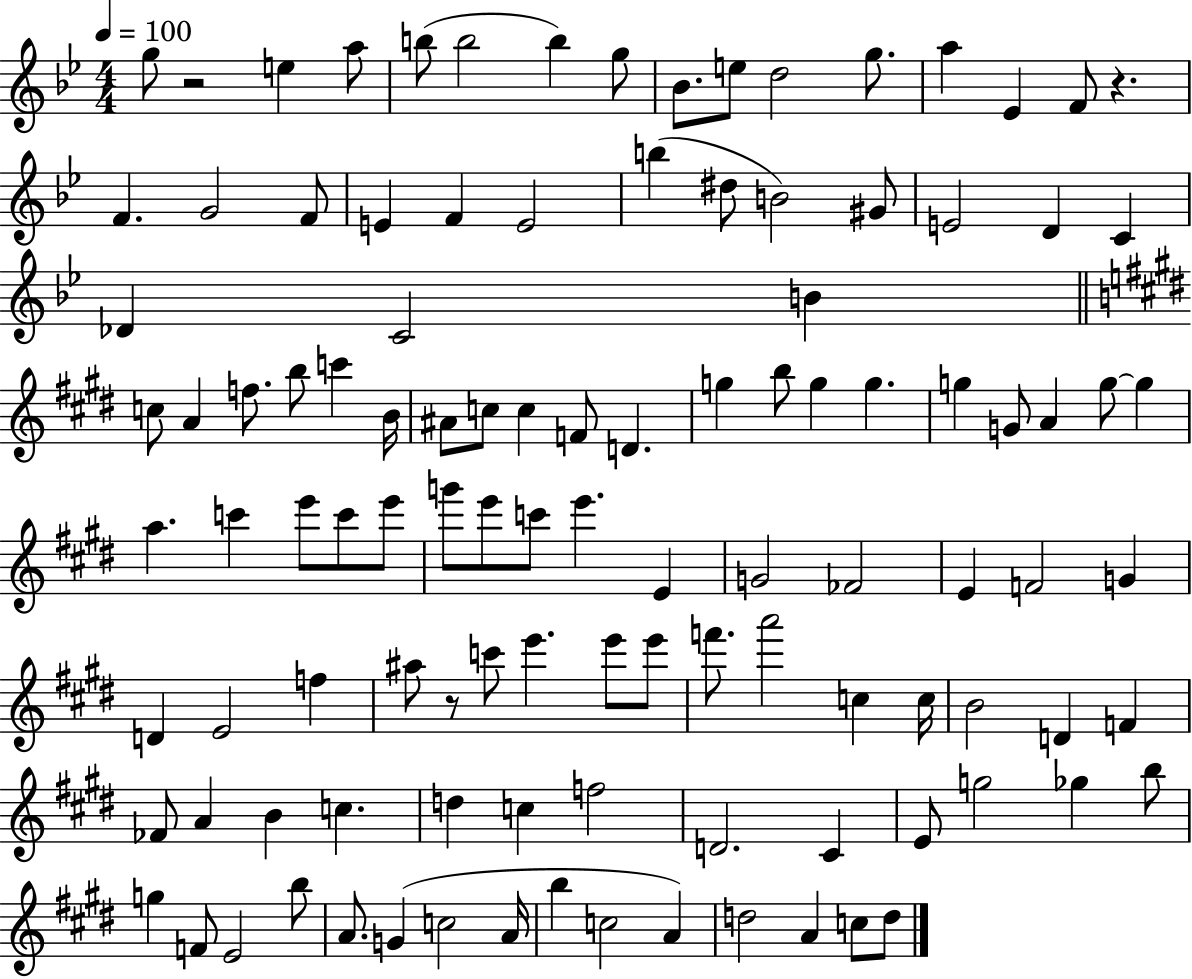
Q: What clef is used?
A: treble